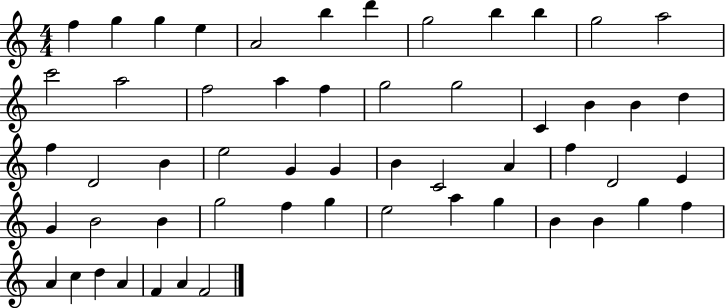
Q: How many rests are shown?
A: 0